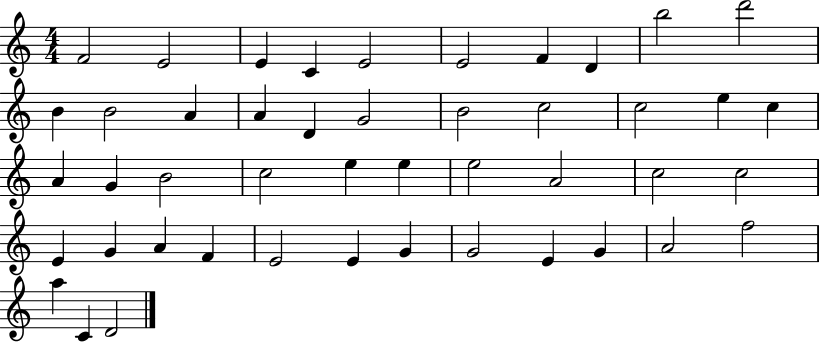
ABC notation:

X:1
T:
M:4/4
L:1/8
K:C
F4 E4 | E2 C2 E4 | E4 F2 D2 | b4 d'4 |
B2 B4 A2 | A2 D2 G4 | B4 c4 | c4 e2 c2 |
A2 G2 B4 | c4 e2 e2 | e4 A4 | c4 c4 |
E2 G2 A2 F2 | E4 E2 G2 | G4 E2 G2 | A4 f4 |
a2 C2 D4 |]